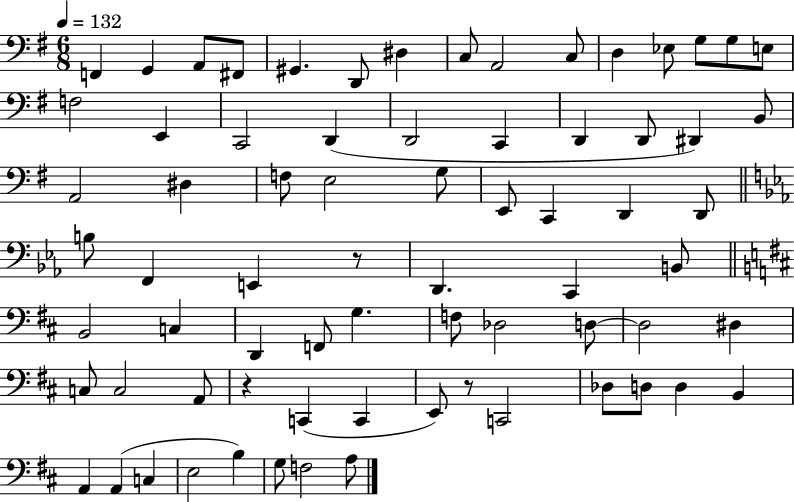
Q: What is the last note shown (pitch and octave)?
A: A3